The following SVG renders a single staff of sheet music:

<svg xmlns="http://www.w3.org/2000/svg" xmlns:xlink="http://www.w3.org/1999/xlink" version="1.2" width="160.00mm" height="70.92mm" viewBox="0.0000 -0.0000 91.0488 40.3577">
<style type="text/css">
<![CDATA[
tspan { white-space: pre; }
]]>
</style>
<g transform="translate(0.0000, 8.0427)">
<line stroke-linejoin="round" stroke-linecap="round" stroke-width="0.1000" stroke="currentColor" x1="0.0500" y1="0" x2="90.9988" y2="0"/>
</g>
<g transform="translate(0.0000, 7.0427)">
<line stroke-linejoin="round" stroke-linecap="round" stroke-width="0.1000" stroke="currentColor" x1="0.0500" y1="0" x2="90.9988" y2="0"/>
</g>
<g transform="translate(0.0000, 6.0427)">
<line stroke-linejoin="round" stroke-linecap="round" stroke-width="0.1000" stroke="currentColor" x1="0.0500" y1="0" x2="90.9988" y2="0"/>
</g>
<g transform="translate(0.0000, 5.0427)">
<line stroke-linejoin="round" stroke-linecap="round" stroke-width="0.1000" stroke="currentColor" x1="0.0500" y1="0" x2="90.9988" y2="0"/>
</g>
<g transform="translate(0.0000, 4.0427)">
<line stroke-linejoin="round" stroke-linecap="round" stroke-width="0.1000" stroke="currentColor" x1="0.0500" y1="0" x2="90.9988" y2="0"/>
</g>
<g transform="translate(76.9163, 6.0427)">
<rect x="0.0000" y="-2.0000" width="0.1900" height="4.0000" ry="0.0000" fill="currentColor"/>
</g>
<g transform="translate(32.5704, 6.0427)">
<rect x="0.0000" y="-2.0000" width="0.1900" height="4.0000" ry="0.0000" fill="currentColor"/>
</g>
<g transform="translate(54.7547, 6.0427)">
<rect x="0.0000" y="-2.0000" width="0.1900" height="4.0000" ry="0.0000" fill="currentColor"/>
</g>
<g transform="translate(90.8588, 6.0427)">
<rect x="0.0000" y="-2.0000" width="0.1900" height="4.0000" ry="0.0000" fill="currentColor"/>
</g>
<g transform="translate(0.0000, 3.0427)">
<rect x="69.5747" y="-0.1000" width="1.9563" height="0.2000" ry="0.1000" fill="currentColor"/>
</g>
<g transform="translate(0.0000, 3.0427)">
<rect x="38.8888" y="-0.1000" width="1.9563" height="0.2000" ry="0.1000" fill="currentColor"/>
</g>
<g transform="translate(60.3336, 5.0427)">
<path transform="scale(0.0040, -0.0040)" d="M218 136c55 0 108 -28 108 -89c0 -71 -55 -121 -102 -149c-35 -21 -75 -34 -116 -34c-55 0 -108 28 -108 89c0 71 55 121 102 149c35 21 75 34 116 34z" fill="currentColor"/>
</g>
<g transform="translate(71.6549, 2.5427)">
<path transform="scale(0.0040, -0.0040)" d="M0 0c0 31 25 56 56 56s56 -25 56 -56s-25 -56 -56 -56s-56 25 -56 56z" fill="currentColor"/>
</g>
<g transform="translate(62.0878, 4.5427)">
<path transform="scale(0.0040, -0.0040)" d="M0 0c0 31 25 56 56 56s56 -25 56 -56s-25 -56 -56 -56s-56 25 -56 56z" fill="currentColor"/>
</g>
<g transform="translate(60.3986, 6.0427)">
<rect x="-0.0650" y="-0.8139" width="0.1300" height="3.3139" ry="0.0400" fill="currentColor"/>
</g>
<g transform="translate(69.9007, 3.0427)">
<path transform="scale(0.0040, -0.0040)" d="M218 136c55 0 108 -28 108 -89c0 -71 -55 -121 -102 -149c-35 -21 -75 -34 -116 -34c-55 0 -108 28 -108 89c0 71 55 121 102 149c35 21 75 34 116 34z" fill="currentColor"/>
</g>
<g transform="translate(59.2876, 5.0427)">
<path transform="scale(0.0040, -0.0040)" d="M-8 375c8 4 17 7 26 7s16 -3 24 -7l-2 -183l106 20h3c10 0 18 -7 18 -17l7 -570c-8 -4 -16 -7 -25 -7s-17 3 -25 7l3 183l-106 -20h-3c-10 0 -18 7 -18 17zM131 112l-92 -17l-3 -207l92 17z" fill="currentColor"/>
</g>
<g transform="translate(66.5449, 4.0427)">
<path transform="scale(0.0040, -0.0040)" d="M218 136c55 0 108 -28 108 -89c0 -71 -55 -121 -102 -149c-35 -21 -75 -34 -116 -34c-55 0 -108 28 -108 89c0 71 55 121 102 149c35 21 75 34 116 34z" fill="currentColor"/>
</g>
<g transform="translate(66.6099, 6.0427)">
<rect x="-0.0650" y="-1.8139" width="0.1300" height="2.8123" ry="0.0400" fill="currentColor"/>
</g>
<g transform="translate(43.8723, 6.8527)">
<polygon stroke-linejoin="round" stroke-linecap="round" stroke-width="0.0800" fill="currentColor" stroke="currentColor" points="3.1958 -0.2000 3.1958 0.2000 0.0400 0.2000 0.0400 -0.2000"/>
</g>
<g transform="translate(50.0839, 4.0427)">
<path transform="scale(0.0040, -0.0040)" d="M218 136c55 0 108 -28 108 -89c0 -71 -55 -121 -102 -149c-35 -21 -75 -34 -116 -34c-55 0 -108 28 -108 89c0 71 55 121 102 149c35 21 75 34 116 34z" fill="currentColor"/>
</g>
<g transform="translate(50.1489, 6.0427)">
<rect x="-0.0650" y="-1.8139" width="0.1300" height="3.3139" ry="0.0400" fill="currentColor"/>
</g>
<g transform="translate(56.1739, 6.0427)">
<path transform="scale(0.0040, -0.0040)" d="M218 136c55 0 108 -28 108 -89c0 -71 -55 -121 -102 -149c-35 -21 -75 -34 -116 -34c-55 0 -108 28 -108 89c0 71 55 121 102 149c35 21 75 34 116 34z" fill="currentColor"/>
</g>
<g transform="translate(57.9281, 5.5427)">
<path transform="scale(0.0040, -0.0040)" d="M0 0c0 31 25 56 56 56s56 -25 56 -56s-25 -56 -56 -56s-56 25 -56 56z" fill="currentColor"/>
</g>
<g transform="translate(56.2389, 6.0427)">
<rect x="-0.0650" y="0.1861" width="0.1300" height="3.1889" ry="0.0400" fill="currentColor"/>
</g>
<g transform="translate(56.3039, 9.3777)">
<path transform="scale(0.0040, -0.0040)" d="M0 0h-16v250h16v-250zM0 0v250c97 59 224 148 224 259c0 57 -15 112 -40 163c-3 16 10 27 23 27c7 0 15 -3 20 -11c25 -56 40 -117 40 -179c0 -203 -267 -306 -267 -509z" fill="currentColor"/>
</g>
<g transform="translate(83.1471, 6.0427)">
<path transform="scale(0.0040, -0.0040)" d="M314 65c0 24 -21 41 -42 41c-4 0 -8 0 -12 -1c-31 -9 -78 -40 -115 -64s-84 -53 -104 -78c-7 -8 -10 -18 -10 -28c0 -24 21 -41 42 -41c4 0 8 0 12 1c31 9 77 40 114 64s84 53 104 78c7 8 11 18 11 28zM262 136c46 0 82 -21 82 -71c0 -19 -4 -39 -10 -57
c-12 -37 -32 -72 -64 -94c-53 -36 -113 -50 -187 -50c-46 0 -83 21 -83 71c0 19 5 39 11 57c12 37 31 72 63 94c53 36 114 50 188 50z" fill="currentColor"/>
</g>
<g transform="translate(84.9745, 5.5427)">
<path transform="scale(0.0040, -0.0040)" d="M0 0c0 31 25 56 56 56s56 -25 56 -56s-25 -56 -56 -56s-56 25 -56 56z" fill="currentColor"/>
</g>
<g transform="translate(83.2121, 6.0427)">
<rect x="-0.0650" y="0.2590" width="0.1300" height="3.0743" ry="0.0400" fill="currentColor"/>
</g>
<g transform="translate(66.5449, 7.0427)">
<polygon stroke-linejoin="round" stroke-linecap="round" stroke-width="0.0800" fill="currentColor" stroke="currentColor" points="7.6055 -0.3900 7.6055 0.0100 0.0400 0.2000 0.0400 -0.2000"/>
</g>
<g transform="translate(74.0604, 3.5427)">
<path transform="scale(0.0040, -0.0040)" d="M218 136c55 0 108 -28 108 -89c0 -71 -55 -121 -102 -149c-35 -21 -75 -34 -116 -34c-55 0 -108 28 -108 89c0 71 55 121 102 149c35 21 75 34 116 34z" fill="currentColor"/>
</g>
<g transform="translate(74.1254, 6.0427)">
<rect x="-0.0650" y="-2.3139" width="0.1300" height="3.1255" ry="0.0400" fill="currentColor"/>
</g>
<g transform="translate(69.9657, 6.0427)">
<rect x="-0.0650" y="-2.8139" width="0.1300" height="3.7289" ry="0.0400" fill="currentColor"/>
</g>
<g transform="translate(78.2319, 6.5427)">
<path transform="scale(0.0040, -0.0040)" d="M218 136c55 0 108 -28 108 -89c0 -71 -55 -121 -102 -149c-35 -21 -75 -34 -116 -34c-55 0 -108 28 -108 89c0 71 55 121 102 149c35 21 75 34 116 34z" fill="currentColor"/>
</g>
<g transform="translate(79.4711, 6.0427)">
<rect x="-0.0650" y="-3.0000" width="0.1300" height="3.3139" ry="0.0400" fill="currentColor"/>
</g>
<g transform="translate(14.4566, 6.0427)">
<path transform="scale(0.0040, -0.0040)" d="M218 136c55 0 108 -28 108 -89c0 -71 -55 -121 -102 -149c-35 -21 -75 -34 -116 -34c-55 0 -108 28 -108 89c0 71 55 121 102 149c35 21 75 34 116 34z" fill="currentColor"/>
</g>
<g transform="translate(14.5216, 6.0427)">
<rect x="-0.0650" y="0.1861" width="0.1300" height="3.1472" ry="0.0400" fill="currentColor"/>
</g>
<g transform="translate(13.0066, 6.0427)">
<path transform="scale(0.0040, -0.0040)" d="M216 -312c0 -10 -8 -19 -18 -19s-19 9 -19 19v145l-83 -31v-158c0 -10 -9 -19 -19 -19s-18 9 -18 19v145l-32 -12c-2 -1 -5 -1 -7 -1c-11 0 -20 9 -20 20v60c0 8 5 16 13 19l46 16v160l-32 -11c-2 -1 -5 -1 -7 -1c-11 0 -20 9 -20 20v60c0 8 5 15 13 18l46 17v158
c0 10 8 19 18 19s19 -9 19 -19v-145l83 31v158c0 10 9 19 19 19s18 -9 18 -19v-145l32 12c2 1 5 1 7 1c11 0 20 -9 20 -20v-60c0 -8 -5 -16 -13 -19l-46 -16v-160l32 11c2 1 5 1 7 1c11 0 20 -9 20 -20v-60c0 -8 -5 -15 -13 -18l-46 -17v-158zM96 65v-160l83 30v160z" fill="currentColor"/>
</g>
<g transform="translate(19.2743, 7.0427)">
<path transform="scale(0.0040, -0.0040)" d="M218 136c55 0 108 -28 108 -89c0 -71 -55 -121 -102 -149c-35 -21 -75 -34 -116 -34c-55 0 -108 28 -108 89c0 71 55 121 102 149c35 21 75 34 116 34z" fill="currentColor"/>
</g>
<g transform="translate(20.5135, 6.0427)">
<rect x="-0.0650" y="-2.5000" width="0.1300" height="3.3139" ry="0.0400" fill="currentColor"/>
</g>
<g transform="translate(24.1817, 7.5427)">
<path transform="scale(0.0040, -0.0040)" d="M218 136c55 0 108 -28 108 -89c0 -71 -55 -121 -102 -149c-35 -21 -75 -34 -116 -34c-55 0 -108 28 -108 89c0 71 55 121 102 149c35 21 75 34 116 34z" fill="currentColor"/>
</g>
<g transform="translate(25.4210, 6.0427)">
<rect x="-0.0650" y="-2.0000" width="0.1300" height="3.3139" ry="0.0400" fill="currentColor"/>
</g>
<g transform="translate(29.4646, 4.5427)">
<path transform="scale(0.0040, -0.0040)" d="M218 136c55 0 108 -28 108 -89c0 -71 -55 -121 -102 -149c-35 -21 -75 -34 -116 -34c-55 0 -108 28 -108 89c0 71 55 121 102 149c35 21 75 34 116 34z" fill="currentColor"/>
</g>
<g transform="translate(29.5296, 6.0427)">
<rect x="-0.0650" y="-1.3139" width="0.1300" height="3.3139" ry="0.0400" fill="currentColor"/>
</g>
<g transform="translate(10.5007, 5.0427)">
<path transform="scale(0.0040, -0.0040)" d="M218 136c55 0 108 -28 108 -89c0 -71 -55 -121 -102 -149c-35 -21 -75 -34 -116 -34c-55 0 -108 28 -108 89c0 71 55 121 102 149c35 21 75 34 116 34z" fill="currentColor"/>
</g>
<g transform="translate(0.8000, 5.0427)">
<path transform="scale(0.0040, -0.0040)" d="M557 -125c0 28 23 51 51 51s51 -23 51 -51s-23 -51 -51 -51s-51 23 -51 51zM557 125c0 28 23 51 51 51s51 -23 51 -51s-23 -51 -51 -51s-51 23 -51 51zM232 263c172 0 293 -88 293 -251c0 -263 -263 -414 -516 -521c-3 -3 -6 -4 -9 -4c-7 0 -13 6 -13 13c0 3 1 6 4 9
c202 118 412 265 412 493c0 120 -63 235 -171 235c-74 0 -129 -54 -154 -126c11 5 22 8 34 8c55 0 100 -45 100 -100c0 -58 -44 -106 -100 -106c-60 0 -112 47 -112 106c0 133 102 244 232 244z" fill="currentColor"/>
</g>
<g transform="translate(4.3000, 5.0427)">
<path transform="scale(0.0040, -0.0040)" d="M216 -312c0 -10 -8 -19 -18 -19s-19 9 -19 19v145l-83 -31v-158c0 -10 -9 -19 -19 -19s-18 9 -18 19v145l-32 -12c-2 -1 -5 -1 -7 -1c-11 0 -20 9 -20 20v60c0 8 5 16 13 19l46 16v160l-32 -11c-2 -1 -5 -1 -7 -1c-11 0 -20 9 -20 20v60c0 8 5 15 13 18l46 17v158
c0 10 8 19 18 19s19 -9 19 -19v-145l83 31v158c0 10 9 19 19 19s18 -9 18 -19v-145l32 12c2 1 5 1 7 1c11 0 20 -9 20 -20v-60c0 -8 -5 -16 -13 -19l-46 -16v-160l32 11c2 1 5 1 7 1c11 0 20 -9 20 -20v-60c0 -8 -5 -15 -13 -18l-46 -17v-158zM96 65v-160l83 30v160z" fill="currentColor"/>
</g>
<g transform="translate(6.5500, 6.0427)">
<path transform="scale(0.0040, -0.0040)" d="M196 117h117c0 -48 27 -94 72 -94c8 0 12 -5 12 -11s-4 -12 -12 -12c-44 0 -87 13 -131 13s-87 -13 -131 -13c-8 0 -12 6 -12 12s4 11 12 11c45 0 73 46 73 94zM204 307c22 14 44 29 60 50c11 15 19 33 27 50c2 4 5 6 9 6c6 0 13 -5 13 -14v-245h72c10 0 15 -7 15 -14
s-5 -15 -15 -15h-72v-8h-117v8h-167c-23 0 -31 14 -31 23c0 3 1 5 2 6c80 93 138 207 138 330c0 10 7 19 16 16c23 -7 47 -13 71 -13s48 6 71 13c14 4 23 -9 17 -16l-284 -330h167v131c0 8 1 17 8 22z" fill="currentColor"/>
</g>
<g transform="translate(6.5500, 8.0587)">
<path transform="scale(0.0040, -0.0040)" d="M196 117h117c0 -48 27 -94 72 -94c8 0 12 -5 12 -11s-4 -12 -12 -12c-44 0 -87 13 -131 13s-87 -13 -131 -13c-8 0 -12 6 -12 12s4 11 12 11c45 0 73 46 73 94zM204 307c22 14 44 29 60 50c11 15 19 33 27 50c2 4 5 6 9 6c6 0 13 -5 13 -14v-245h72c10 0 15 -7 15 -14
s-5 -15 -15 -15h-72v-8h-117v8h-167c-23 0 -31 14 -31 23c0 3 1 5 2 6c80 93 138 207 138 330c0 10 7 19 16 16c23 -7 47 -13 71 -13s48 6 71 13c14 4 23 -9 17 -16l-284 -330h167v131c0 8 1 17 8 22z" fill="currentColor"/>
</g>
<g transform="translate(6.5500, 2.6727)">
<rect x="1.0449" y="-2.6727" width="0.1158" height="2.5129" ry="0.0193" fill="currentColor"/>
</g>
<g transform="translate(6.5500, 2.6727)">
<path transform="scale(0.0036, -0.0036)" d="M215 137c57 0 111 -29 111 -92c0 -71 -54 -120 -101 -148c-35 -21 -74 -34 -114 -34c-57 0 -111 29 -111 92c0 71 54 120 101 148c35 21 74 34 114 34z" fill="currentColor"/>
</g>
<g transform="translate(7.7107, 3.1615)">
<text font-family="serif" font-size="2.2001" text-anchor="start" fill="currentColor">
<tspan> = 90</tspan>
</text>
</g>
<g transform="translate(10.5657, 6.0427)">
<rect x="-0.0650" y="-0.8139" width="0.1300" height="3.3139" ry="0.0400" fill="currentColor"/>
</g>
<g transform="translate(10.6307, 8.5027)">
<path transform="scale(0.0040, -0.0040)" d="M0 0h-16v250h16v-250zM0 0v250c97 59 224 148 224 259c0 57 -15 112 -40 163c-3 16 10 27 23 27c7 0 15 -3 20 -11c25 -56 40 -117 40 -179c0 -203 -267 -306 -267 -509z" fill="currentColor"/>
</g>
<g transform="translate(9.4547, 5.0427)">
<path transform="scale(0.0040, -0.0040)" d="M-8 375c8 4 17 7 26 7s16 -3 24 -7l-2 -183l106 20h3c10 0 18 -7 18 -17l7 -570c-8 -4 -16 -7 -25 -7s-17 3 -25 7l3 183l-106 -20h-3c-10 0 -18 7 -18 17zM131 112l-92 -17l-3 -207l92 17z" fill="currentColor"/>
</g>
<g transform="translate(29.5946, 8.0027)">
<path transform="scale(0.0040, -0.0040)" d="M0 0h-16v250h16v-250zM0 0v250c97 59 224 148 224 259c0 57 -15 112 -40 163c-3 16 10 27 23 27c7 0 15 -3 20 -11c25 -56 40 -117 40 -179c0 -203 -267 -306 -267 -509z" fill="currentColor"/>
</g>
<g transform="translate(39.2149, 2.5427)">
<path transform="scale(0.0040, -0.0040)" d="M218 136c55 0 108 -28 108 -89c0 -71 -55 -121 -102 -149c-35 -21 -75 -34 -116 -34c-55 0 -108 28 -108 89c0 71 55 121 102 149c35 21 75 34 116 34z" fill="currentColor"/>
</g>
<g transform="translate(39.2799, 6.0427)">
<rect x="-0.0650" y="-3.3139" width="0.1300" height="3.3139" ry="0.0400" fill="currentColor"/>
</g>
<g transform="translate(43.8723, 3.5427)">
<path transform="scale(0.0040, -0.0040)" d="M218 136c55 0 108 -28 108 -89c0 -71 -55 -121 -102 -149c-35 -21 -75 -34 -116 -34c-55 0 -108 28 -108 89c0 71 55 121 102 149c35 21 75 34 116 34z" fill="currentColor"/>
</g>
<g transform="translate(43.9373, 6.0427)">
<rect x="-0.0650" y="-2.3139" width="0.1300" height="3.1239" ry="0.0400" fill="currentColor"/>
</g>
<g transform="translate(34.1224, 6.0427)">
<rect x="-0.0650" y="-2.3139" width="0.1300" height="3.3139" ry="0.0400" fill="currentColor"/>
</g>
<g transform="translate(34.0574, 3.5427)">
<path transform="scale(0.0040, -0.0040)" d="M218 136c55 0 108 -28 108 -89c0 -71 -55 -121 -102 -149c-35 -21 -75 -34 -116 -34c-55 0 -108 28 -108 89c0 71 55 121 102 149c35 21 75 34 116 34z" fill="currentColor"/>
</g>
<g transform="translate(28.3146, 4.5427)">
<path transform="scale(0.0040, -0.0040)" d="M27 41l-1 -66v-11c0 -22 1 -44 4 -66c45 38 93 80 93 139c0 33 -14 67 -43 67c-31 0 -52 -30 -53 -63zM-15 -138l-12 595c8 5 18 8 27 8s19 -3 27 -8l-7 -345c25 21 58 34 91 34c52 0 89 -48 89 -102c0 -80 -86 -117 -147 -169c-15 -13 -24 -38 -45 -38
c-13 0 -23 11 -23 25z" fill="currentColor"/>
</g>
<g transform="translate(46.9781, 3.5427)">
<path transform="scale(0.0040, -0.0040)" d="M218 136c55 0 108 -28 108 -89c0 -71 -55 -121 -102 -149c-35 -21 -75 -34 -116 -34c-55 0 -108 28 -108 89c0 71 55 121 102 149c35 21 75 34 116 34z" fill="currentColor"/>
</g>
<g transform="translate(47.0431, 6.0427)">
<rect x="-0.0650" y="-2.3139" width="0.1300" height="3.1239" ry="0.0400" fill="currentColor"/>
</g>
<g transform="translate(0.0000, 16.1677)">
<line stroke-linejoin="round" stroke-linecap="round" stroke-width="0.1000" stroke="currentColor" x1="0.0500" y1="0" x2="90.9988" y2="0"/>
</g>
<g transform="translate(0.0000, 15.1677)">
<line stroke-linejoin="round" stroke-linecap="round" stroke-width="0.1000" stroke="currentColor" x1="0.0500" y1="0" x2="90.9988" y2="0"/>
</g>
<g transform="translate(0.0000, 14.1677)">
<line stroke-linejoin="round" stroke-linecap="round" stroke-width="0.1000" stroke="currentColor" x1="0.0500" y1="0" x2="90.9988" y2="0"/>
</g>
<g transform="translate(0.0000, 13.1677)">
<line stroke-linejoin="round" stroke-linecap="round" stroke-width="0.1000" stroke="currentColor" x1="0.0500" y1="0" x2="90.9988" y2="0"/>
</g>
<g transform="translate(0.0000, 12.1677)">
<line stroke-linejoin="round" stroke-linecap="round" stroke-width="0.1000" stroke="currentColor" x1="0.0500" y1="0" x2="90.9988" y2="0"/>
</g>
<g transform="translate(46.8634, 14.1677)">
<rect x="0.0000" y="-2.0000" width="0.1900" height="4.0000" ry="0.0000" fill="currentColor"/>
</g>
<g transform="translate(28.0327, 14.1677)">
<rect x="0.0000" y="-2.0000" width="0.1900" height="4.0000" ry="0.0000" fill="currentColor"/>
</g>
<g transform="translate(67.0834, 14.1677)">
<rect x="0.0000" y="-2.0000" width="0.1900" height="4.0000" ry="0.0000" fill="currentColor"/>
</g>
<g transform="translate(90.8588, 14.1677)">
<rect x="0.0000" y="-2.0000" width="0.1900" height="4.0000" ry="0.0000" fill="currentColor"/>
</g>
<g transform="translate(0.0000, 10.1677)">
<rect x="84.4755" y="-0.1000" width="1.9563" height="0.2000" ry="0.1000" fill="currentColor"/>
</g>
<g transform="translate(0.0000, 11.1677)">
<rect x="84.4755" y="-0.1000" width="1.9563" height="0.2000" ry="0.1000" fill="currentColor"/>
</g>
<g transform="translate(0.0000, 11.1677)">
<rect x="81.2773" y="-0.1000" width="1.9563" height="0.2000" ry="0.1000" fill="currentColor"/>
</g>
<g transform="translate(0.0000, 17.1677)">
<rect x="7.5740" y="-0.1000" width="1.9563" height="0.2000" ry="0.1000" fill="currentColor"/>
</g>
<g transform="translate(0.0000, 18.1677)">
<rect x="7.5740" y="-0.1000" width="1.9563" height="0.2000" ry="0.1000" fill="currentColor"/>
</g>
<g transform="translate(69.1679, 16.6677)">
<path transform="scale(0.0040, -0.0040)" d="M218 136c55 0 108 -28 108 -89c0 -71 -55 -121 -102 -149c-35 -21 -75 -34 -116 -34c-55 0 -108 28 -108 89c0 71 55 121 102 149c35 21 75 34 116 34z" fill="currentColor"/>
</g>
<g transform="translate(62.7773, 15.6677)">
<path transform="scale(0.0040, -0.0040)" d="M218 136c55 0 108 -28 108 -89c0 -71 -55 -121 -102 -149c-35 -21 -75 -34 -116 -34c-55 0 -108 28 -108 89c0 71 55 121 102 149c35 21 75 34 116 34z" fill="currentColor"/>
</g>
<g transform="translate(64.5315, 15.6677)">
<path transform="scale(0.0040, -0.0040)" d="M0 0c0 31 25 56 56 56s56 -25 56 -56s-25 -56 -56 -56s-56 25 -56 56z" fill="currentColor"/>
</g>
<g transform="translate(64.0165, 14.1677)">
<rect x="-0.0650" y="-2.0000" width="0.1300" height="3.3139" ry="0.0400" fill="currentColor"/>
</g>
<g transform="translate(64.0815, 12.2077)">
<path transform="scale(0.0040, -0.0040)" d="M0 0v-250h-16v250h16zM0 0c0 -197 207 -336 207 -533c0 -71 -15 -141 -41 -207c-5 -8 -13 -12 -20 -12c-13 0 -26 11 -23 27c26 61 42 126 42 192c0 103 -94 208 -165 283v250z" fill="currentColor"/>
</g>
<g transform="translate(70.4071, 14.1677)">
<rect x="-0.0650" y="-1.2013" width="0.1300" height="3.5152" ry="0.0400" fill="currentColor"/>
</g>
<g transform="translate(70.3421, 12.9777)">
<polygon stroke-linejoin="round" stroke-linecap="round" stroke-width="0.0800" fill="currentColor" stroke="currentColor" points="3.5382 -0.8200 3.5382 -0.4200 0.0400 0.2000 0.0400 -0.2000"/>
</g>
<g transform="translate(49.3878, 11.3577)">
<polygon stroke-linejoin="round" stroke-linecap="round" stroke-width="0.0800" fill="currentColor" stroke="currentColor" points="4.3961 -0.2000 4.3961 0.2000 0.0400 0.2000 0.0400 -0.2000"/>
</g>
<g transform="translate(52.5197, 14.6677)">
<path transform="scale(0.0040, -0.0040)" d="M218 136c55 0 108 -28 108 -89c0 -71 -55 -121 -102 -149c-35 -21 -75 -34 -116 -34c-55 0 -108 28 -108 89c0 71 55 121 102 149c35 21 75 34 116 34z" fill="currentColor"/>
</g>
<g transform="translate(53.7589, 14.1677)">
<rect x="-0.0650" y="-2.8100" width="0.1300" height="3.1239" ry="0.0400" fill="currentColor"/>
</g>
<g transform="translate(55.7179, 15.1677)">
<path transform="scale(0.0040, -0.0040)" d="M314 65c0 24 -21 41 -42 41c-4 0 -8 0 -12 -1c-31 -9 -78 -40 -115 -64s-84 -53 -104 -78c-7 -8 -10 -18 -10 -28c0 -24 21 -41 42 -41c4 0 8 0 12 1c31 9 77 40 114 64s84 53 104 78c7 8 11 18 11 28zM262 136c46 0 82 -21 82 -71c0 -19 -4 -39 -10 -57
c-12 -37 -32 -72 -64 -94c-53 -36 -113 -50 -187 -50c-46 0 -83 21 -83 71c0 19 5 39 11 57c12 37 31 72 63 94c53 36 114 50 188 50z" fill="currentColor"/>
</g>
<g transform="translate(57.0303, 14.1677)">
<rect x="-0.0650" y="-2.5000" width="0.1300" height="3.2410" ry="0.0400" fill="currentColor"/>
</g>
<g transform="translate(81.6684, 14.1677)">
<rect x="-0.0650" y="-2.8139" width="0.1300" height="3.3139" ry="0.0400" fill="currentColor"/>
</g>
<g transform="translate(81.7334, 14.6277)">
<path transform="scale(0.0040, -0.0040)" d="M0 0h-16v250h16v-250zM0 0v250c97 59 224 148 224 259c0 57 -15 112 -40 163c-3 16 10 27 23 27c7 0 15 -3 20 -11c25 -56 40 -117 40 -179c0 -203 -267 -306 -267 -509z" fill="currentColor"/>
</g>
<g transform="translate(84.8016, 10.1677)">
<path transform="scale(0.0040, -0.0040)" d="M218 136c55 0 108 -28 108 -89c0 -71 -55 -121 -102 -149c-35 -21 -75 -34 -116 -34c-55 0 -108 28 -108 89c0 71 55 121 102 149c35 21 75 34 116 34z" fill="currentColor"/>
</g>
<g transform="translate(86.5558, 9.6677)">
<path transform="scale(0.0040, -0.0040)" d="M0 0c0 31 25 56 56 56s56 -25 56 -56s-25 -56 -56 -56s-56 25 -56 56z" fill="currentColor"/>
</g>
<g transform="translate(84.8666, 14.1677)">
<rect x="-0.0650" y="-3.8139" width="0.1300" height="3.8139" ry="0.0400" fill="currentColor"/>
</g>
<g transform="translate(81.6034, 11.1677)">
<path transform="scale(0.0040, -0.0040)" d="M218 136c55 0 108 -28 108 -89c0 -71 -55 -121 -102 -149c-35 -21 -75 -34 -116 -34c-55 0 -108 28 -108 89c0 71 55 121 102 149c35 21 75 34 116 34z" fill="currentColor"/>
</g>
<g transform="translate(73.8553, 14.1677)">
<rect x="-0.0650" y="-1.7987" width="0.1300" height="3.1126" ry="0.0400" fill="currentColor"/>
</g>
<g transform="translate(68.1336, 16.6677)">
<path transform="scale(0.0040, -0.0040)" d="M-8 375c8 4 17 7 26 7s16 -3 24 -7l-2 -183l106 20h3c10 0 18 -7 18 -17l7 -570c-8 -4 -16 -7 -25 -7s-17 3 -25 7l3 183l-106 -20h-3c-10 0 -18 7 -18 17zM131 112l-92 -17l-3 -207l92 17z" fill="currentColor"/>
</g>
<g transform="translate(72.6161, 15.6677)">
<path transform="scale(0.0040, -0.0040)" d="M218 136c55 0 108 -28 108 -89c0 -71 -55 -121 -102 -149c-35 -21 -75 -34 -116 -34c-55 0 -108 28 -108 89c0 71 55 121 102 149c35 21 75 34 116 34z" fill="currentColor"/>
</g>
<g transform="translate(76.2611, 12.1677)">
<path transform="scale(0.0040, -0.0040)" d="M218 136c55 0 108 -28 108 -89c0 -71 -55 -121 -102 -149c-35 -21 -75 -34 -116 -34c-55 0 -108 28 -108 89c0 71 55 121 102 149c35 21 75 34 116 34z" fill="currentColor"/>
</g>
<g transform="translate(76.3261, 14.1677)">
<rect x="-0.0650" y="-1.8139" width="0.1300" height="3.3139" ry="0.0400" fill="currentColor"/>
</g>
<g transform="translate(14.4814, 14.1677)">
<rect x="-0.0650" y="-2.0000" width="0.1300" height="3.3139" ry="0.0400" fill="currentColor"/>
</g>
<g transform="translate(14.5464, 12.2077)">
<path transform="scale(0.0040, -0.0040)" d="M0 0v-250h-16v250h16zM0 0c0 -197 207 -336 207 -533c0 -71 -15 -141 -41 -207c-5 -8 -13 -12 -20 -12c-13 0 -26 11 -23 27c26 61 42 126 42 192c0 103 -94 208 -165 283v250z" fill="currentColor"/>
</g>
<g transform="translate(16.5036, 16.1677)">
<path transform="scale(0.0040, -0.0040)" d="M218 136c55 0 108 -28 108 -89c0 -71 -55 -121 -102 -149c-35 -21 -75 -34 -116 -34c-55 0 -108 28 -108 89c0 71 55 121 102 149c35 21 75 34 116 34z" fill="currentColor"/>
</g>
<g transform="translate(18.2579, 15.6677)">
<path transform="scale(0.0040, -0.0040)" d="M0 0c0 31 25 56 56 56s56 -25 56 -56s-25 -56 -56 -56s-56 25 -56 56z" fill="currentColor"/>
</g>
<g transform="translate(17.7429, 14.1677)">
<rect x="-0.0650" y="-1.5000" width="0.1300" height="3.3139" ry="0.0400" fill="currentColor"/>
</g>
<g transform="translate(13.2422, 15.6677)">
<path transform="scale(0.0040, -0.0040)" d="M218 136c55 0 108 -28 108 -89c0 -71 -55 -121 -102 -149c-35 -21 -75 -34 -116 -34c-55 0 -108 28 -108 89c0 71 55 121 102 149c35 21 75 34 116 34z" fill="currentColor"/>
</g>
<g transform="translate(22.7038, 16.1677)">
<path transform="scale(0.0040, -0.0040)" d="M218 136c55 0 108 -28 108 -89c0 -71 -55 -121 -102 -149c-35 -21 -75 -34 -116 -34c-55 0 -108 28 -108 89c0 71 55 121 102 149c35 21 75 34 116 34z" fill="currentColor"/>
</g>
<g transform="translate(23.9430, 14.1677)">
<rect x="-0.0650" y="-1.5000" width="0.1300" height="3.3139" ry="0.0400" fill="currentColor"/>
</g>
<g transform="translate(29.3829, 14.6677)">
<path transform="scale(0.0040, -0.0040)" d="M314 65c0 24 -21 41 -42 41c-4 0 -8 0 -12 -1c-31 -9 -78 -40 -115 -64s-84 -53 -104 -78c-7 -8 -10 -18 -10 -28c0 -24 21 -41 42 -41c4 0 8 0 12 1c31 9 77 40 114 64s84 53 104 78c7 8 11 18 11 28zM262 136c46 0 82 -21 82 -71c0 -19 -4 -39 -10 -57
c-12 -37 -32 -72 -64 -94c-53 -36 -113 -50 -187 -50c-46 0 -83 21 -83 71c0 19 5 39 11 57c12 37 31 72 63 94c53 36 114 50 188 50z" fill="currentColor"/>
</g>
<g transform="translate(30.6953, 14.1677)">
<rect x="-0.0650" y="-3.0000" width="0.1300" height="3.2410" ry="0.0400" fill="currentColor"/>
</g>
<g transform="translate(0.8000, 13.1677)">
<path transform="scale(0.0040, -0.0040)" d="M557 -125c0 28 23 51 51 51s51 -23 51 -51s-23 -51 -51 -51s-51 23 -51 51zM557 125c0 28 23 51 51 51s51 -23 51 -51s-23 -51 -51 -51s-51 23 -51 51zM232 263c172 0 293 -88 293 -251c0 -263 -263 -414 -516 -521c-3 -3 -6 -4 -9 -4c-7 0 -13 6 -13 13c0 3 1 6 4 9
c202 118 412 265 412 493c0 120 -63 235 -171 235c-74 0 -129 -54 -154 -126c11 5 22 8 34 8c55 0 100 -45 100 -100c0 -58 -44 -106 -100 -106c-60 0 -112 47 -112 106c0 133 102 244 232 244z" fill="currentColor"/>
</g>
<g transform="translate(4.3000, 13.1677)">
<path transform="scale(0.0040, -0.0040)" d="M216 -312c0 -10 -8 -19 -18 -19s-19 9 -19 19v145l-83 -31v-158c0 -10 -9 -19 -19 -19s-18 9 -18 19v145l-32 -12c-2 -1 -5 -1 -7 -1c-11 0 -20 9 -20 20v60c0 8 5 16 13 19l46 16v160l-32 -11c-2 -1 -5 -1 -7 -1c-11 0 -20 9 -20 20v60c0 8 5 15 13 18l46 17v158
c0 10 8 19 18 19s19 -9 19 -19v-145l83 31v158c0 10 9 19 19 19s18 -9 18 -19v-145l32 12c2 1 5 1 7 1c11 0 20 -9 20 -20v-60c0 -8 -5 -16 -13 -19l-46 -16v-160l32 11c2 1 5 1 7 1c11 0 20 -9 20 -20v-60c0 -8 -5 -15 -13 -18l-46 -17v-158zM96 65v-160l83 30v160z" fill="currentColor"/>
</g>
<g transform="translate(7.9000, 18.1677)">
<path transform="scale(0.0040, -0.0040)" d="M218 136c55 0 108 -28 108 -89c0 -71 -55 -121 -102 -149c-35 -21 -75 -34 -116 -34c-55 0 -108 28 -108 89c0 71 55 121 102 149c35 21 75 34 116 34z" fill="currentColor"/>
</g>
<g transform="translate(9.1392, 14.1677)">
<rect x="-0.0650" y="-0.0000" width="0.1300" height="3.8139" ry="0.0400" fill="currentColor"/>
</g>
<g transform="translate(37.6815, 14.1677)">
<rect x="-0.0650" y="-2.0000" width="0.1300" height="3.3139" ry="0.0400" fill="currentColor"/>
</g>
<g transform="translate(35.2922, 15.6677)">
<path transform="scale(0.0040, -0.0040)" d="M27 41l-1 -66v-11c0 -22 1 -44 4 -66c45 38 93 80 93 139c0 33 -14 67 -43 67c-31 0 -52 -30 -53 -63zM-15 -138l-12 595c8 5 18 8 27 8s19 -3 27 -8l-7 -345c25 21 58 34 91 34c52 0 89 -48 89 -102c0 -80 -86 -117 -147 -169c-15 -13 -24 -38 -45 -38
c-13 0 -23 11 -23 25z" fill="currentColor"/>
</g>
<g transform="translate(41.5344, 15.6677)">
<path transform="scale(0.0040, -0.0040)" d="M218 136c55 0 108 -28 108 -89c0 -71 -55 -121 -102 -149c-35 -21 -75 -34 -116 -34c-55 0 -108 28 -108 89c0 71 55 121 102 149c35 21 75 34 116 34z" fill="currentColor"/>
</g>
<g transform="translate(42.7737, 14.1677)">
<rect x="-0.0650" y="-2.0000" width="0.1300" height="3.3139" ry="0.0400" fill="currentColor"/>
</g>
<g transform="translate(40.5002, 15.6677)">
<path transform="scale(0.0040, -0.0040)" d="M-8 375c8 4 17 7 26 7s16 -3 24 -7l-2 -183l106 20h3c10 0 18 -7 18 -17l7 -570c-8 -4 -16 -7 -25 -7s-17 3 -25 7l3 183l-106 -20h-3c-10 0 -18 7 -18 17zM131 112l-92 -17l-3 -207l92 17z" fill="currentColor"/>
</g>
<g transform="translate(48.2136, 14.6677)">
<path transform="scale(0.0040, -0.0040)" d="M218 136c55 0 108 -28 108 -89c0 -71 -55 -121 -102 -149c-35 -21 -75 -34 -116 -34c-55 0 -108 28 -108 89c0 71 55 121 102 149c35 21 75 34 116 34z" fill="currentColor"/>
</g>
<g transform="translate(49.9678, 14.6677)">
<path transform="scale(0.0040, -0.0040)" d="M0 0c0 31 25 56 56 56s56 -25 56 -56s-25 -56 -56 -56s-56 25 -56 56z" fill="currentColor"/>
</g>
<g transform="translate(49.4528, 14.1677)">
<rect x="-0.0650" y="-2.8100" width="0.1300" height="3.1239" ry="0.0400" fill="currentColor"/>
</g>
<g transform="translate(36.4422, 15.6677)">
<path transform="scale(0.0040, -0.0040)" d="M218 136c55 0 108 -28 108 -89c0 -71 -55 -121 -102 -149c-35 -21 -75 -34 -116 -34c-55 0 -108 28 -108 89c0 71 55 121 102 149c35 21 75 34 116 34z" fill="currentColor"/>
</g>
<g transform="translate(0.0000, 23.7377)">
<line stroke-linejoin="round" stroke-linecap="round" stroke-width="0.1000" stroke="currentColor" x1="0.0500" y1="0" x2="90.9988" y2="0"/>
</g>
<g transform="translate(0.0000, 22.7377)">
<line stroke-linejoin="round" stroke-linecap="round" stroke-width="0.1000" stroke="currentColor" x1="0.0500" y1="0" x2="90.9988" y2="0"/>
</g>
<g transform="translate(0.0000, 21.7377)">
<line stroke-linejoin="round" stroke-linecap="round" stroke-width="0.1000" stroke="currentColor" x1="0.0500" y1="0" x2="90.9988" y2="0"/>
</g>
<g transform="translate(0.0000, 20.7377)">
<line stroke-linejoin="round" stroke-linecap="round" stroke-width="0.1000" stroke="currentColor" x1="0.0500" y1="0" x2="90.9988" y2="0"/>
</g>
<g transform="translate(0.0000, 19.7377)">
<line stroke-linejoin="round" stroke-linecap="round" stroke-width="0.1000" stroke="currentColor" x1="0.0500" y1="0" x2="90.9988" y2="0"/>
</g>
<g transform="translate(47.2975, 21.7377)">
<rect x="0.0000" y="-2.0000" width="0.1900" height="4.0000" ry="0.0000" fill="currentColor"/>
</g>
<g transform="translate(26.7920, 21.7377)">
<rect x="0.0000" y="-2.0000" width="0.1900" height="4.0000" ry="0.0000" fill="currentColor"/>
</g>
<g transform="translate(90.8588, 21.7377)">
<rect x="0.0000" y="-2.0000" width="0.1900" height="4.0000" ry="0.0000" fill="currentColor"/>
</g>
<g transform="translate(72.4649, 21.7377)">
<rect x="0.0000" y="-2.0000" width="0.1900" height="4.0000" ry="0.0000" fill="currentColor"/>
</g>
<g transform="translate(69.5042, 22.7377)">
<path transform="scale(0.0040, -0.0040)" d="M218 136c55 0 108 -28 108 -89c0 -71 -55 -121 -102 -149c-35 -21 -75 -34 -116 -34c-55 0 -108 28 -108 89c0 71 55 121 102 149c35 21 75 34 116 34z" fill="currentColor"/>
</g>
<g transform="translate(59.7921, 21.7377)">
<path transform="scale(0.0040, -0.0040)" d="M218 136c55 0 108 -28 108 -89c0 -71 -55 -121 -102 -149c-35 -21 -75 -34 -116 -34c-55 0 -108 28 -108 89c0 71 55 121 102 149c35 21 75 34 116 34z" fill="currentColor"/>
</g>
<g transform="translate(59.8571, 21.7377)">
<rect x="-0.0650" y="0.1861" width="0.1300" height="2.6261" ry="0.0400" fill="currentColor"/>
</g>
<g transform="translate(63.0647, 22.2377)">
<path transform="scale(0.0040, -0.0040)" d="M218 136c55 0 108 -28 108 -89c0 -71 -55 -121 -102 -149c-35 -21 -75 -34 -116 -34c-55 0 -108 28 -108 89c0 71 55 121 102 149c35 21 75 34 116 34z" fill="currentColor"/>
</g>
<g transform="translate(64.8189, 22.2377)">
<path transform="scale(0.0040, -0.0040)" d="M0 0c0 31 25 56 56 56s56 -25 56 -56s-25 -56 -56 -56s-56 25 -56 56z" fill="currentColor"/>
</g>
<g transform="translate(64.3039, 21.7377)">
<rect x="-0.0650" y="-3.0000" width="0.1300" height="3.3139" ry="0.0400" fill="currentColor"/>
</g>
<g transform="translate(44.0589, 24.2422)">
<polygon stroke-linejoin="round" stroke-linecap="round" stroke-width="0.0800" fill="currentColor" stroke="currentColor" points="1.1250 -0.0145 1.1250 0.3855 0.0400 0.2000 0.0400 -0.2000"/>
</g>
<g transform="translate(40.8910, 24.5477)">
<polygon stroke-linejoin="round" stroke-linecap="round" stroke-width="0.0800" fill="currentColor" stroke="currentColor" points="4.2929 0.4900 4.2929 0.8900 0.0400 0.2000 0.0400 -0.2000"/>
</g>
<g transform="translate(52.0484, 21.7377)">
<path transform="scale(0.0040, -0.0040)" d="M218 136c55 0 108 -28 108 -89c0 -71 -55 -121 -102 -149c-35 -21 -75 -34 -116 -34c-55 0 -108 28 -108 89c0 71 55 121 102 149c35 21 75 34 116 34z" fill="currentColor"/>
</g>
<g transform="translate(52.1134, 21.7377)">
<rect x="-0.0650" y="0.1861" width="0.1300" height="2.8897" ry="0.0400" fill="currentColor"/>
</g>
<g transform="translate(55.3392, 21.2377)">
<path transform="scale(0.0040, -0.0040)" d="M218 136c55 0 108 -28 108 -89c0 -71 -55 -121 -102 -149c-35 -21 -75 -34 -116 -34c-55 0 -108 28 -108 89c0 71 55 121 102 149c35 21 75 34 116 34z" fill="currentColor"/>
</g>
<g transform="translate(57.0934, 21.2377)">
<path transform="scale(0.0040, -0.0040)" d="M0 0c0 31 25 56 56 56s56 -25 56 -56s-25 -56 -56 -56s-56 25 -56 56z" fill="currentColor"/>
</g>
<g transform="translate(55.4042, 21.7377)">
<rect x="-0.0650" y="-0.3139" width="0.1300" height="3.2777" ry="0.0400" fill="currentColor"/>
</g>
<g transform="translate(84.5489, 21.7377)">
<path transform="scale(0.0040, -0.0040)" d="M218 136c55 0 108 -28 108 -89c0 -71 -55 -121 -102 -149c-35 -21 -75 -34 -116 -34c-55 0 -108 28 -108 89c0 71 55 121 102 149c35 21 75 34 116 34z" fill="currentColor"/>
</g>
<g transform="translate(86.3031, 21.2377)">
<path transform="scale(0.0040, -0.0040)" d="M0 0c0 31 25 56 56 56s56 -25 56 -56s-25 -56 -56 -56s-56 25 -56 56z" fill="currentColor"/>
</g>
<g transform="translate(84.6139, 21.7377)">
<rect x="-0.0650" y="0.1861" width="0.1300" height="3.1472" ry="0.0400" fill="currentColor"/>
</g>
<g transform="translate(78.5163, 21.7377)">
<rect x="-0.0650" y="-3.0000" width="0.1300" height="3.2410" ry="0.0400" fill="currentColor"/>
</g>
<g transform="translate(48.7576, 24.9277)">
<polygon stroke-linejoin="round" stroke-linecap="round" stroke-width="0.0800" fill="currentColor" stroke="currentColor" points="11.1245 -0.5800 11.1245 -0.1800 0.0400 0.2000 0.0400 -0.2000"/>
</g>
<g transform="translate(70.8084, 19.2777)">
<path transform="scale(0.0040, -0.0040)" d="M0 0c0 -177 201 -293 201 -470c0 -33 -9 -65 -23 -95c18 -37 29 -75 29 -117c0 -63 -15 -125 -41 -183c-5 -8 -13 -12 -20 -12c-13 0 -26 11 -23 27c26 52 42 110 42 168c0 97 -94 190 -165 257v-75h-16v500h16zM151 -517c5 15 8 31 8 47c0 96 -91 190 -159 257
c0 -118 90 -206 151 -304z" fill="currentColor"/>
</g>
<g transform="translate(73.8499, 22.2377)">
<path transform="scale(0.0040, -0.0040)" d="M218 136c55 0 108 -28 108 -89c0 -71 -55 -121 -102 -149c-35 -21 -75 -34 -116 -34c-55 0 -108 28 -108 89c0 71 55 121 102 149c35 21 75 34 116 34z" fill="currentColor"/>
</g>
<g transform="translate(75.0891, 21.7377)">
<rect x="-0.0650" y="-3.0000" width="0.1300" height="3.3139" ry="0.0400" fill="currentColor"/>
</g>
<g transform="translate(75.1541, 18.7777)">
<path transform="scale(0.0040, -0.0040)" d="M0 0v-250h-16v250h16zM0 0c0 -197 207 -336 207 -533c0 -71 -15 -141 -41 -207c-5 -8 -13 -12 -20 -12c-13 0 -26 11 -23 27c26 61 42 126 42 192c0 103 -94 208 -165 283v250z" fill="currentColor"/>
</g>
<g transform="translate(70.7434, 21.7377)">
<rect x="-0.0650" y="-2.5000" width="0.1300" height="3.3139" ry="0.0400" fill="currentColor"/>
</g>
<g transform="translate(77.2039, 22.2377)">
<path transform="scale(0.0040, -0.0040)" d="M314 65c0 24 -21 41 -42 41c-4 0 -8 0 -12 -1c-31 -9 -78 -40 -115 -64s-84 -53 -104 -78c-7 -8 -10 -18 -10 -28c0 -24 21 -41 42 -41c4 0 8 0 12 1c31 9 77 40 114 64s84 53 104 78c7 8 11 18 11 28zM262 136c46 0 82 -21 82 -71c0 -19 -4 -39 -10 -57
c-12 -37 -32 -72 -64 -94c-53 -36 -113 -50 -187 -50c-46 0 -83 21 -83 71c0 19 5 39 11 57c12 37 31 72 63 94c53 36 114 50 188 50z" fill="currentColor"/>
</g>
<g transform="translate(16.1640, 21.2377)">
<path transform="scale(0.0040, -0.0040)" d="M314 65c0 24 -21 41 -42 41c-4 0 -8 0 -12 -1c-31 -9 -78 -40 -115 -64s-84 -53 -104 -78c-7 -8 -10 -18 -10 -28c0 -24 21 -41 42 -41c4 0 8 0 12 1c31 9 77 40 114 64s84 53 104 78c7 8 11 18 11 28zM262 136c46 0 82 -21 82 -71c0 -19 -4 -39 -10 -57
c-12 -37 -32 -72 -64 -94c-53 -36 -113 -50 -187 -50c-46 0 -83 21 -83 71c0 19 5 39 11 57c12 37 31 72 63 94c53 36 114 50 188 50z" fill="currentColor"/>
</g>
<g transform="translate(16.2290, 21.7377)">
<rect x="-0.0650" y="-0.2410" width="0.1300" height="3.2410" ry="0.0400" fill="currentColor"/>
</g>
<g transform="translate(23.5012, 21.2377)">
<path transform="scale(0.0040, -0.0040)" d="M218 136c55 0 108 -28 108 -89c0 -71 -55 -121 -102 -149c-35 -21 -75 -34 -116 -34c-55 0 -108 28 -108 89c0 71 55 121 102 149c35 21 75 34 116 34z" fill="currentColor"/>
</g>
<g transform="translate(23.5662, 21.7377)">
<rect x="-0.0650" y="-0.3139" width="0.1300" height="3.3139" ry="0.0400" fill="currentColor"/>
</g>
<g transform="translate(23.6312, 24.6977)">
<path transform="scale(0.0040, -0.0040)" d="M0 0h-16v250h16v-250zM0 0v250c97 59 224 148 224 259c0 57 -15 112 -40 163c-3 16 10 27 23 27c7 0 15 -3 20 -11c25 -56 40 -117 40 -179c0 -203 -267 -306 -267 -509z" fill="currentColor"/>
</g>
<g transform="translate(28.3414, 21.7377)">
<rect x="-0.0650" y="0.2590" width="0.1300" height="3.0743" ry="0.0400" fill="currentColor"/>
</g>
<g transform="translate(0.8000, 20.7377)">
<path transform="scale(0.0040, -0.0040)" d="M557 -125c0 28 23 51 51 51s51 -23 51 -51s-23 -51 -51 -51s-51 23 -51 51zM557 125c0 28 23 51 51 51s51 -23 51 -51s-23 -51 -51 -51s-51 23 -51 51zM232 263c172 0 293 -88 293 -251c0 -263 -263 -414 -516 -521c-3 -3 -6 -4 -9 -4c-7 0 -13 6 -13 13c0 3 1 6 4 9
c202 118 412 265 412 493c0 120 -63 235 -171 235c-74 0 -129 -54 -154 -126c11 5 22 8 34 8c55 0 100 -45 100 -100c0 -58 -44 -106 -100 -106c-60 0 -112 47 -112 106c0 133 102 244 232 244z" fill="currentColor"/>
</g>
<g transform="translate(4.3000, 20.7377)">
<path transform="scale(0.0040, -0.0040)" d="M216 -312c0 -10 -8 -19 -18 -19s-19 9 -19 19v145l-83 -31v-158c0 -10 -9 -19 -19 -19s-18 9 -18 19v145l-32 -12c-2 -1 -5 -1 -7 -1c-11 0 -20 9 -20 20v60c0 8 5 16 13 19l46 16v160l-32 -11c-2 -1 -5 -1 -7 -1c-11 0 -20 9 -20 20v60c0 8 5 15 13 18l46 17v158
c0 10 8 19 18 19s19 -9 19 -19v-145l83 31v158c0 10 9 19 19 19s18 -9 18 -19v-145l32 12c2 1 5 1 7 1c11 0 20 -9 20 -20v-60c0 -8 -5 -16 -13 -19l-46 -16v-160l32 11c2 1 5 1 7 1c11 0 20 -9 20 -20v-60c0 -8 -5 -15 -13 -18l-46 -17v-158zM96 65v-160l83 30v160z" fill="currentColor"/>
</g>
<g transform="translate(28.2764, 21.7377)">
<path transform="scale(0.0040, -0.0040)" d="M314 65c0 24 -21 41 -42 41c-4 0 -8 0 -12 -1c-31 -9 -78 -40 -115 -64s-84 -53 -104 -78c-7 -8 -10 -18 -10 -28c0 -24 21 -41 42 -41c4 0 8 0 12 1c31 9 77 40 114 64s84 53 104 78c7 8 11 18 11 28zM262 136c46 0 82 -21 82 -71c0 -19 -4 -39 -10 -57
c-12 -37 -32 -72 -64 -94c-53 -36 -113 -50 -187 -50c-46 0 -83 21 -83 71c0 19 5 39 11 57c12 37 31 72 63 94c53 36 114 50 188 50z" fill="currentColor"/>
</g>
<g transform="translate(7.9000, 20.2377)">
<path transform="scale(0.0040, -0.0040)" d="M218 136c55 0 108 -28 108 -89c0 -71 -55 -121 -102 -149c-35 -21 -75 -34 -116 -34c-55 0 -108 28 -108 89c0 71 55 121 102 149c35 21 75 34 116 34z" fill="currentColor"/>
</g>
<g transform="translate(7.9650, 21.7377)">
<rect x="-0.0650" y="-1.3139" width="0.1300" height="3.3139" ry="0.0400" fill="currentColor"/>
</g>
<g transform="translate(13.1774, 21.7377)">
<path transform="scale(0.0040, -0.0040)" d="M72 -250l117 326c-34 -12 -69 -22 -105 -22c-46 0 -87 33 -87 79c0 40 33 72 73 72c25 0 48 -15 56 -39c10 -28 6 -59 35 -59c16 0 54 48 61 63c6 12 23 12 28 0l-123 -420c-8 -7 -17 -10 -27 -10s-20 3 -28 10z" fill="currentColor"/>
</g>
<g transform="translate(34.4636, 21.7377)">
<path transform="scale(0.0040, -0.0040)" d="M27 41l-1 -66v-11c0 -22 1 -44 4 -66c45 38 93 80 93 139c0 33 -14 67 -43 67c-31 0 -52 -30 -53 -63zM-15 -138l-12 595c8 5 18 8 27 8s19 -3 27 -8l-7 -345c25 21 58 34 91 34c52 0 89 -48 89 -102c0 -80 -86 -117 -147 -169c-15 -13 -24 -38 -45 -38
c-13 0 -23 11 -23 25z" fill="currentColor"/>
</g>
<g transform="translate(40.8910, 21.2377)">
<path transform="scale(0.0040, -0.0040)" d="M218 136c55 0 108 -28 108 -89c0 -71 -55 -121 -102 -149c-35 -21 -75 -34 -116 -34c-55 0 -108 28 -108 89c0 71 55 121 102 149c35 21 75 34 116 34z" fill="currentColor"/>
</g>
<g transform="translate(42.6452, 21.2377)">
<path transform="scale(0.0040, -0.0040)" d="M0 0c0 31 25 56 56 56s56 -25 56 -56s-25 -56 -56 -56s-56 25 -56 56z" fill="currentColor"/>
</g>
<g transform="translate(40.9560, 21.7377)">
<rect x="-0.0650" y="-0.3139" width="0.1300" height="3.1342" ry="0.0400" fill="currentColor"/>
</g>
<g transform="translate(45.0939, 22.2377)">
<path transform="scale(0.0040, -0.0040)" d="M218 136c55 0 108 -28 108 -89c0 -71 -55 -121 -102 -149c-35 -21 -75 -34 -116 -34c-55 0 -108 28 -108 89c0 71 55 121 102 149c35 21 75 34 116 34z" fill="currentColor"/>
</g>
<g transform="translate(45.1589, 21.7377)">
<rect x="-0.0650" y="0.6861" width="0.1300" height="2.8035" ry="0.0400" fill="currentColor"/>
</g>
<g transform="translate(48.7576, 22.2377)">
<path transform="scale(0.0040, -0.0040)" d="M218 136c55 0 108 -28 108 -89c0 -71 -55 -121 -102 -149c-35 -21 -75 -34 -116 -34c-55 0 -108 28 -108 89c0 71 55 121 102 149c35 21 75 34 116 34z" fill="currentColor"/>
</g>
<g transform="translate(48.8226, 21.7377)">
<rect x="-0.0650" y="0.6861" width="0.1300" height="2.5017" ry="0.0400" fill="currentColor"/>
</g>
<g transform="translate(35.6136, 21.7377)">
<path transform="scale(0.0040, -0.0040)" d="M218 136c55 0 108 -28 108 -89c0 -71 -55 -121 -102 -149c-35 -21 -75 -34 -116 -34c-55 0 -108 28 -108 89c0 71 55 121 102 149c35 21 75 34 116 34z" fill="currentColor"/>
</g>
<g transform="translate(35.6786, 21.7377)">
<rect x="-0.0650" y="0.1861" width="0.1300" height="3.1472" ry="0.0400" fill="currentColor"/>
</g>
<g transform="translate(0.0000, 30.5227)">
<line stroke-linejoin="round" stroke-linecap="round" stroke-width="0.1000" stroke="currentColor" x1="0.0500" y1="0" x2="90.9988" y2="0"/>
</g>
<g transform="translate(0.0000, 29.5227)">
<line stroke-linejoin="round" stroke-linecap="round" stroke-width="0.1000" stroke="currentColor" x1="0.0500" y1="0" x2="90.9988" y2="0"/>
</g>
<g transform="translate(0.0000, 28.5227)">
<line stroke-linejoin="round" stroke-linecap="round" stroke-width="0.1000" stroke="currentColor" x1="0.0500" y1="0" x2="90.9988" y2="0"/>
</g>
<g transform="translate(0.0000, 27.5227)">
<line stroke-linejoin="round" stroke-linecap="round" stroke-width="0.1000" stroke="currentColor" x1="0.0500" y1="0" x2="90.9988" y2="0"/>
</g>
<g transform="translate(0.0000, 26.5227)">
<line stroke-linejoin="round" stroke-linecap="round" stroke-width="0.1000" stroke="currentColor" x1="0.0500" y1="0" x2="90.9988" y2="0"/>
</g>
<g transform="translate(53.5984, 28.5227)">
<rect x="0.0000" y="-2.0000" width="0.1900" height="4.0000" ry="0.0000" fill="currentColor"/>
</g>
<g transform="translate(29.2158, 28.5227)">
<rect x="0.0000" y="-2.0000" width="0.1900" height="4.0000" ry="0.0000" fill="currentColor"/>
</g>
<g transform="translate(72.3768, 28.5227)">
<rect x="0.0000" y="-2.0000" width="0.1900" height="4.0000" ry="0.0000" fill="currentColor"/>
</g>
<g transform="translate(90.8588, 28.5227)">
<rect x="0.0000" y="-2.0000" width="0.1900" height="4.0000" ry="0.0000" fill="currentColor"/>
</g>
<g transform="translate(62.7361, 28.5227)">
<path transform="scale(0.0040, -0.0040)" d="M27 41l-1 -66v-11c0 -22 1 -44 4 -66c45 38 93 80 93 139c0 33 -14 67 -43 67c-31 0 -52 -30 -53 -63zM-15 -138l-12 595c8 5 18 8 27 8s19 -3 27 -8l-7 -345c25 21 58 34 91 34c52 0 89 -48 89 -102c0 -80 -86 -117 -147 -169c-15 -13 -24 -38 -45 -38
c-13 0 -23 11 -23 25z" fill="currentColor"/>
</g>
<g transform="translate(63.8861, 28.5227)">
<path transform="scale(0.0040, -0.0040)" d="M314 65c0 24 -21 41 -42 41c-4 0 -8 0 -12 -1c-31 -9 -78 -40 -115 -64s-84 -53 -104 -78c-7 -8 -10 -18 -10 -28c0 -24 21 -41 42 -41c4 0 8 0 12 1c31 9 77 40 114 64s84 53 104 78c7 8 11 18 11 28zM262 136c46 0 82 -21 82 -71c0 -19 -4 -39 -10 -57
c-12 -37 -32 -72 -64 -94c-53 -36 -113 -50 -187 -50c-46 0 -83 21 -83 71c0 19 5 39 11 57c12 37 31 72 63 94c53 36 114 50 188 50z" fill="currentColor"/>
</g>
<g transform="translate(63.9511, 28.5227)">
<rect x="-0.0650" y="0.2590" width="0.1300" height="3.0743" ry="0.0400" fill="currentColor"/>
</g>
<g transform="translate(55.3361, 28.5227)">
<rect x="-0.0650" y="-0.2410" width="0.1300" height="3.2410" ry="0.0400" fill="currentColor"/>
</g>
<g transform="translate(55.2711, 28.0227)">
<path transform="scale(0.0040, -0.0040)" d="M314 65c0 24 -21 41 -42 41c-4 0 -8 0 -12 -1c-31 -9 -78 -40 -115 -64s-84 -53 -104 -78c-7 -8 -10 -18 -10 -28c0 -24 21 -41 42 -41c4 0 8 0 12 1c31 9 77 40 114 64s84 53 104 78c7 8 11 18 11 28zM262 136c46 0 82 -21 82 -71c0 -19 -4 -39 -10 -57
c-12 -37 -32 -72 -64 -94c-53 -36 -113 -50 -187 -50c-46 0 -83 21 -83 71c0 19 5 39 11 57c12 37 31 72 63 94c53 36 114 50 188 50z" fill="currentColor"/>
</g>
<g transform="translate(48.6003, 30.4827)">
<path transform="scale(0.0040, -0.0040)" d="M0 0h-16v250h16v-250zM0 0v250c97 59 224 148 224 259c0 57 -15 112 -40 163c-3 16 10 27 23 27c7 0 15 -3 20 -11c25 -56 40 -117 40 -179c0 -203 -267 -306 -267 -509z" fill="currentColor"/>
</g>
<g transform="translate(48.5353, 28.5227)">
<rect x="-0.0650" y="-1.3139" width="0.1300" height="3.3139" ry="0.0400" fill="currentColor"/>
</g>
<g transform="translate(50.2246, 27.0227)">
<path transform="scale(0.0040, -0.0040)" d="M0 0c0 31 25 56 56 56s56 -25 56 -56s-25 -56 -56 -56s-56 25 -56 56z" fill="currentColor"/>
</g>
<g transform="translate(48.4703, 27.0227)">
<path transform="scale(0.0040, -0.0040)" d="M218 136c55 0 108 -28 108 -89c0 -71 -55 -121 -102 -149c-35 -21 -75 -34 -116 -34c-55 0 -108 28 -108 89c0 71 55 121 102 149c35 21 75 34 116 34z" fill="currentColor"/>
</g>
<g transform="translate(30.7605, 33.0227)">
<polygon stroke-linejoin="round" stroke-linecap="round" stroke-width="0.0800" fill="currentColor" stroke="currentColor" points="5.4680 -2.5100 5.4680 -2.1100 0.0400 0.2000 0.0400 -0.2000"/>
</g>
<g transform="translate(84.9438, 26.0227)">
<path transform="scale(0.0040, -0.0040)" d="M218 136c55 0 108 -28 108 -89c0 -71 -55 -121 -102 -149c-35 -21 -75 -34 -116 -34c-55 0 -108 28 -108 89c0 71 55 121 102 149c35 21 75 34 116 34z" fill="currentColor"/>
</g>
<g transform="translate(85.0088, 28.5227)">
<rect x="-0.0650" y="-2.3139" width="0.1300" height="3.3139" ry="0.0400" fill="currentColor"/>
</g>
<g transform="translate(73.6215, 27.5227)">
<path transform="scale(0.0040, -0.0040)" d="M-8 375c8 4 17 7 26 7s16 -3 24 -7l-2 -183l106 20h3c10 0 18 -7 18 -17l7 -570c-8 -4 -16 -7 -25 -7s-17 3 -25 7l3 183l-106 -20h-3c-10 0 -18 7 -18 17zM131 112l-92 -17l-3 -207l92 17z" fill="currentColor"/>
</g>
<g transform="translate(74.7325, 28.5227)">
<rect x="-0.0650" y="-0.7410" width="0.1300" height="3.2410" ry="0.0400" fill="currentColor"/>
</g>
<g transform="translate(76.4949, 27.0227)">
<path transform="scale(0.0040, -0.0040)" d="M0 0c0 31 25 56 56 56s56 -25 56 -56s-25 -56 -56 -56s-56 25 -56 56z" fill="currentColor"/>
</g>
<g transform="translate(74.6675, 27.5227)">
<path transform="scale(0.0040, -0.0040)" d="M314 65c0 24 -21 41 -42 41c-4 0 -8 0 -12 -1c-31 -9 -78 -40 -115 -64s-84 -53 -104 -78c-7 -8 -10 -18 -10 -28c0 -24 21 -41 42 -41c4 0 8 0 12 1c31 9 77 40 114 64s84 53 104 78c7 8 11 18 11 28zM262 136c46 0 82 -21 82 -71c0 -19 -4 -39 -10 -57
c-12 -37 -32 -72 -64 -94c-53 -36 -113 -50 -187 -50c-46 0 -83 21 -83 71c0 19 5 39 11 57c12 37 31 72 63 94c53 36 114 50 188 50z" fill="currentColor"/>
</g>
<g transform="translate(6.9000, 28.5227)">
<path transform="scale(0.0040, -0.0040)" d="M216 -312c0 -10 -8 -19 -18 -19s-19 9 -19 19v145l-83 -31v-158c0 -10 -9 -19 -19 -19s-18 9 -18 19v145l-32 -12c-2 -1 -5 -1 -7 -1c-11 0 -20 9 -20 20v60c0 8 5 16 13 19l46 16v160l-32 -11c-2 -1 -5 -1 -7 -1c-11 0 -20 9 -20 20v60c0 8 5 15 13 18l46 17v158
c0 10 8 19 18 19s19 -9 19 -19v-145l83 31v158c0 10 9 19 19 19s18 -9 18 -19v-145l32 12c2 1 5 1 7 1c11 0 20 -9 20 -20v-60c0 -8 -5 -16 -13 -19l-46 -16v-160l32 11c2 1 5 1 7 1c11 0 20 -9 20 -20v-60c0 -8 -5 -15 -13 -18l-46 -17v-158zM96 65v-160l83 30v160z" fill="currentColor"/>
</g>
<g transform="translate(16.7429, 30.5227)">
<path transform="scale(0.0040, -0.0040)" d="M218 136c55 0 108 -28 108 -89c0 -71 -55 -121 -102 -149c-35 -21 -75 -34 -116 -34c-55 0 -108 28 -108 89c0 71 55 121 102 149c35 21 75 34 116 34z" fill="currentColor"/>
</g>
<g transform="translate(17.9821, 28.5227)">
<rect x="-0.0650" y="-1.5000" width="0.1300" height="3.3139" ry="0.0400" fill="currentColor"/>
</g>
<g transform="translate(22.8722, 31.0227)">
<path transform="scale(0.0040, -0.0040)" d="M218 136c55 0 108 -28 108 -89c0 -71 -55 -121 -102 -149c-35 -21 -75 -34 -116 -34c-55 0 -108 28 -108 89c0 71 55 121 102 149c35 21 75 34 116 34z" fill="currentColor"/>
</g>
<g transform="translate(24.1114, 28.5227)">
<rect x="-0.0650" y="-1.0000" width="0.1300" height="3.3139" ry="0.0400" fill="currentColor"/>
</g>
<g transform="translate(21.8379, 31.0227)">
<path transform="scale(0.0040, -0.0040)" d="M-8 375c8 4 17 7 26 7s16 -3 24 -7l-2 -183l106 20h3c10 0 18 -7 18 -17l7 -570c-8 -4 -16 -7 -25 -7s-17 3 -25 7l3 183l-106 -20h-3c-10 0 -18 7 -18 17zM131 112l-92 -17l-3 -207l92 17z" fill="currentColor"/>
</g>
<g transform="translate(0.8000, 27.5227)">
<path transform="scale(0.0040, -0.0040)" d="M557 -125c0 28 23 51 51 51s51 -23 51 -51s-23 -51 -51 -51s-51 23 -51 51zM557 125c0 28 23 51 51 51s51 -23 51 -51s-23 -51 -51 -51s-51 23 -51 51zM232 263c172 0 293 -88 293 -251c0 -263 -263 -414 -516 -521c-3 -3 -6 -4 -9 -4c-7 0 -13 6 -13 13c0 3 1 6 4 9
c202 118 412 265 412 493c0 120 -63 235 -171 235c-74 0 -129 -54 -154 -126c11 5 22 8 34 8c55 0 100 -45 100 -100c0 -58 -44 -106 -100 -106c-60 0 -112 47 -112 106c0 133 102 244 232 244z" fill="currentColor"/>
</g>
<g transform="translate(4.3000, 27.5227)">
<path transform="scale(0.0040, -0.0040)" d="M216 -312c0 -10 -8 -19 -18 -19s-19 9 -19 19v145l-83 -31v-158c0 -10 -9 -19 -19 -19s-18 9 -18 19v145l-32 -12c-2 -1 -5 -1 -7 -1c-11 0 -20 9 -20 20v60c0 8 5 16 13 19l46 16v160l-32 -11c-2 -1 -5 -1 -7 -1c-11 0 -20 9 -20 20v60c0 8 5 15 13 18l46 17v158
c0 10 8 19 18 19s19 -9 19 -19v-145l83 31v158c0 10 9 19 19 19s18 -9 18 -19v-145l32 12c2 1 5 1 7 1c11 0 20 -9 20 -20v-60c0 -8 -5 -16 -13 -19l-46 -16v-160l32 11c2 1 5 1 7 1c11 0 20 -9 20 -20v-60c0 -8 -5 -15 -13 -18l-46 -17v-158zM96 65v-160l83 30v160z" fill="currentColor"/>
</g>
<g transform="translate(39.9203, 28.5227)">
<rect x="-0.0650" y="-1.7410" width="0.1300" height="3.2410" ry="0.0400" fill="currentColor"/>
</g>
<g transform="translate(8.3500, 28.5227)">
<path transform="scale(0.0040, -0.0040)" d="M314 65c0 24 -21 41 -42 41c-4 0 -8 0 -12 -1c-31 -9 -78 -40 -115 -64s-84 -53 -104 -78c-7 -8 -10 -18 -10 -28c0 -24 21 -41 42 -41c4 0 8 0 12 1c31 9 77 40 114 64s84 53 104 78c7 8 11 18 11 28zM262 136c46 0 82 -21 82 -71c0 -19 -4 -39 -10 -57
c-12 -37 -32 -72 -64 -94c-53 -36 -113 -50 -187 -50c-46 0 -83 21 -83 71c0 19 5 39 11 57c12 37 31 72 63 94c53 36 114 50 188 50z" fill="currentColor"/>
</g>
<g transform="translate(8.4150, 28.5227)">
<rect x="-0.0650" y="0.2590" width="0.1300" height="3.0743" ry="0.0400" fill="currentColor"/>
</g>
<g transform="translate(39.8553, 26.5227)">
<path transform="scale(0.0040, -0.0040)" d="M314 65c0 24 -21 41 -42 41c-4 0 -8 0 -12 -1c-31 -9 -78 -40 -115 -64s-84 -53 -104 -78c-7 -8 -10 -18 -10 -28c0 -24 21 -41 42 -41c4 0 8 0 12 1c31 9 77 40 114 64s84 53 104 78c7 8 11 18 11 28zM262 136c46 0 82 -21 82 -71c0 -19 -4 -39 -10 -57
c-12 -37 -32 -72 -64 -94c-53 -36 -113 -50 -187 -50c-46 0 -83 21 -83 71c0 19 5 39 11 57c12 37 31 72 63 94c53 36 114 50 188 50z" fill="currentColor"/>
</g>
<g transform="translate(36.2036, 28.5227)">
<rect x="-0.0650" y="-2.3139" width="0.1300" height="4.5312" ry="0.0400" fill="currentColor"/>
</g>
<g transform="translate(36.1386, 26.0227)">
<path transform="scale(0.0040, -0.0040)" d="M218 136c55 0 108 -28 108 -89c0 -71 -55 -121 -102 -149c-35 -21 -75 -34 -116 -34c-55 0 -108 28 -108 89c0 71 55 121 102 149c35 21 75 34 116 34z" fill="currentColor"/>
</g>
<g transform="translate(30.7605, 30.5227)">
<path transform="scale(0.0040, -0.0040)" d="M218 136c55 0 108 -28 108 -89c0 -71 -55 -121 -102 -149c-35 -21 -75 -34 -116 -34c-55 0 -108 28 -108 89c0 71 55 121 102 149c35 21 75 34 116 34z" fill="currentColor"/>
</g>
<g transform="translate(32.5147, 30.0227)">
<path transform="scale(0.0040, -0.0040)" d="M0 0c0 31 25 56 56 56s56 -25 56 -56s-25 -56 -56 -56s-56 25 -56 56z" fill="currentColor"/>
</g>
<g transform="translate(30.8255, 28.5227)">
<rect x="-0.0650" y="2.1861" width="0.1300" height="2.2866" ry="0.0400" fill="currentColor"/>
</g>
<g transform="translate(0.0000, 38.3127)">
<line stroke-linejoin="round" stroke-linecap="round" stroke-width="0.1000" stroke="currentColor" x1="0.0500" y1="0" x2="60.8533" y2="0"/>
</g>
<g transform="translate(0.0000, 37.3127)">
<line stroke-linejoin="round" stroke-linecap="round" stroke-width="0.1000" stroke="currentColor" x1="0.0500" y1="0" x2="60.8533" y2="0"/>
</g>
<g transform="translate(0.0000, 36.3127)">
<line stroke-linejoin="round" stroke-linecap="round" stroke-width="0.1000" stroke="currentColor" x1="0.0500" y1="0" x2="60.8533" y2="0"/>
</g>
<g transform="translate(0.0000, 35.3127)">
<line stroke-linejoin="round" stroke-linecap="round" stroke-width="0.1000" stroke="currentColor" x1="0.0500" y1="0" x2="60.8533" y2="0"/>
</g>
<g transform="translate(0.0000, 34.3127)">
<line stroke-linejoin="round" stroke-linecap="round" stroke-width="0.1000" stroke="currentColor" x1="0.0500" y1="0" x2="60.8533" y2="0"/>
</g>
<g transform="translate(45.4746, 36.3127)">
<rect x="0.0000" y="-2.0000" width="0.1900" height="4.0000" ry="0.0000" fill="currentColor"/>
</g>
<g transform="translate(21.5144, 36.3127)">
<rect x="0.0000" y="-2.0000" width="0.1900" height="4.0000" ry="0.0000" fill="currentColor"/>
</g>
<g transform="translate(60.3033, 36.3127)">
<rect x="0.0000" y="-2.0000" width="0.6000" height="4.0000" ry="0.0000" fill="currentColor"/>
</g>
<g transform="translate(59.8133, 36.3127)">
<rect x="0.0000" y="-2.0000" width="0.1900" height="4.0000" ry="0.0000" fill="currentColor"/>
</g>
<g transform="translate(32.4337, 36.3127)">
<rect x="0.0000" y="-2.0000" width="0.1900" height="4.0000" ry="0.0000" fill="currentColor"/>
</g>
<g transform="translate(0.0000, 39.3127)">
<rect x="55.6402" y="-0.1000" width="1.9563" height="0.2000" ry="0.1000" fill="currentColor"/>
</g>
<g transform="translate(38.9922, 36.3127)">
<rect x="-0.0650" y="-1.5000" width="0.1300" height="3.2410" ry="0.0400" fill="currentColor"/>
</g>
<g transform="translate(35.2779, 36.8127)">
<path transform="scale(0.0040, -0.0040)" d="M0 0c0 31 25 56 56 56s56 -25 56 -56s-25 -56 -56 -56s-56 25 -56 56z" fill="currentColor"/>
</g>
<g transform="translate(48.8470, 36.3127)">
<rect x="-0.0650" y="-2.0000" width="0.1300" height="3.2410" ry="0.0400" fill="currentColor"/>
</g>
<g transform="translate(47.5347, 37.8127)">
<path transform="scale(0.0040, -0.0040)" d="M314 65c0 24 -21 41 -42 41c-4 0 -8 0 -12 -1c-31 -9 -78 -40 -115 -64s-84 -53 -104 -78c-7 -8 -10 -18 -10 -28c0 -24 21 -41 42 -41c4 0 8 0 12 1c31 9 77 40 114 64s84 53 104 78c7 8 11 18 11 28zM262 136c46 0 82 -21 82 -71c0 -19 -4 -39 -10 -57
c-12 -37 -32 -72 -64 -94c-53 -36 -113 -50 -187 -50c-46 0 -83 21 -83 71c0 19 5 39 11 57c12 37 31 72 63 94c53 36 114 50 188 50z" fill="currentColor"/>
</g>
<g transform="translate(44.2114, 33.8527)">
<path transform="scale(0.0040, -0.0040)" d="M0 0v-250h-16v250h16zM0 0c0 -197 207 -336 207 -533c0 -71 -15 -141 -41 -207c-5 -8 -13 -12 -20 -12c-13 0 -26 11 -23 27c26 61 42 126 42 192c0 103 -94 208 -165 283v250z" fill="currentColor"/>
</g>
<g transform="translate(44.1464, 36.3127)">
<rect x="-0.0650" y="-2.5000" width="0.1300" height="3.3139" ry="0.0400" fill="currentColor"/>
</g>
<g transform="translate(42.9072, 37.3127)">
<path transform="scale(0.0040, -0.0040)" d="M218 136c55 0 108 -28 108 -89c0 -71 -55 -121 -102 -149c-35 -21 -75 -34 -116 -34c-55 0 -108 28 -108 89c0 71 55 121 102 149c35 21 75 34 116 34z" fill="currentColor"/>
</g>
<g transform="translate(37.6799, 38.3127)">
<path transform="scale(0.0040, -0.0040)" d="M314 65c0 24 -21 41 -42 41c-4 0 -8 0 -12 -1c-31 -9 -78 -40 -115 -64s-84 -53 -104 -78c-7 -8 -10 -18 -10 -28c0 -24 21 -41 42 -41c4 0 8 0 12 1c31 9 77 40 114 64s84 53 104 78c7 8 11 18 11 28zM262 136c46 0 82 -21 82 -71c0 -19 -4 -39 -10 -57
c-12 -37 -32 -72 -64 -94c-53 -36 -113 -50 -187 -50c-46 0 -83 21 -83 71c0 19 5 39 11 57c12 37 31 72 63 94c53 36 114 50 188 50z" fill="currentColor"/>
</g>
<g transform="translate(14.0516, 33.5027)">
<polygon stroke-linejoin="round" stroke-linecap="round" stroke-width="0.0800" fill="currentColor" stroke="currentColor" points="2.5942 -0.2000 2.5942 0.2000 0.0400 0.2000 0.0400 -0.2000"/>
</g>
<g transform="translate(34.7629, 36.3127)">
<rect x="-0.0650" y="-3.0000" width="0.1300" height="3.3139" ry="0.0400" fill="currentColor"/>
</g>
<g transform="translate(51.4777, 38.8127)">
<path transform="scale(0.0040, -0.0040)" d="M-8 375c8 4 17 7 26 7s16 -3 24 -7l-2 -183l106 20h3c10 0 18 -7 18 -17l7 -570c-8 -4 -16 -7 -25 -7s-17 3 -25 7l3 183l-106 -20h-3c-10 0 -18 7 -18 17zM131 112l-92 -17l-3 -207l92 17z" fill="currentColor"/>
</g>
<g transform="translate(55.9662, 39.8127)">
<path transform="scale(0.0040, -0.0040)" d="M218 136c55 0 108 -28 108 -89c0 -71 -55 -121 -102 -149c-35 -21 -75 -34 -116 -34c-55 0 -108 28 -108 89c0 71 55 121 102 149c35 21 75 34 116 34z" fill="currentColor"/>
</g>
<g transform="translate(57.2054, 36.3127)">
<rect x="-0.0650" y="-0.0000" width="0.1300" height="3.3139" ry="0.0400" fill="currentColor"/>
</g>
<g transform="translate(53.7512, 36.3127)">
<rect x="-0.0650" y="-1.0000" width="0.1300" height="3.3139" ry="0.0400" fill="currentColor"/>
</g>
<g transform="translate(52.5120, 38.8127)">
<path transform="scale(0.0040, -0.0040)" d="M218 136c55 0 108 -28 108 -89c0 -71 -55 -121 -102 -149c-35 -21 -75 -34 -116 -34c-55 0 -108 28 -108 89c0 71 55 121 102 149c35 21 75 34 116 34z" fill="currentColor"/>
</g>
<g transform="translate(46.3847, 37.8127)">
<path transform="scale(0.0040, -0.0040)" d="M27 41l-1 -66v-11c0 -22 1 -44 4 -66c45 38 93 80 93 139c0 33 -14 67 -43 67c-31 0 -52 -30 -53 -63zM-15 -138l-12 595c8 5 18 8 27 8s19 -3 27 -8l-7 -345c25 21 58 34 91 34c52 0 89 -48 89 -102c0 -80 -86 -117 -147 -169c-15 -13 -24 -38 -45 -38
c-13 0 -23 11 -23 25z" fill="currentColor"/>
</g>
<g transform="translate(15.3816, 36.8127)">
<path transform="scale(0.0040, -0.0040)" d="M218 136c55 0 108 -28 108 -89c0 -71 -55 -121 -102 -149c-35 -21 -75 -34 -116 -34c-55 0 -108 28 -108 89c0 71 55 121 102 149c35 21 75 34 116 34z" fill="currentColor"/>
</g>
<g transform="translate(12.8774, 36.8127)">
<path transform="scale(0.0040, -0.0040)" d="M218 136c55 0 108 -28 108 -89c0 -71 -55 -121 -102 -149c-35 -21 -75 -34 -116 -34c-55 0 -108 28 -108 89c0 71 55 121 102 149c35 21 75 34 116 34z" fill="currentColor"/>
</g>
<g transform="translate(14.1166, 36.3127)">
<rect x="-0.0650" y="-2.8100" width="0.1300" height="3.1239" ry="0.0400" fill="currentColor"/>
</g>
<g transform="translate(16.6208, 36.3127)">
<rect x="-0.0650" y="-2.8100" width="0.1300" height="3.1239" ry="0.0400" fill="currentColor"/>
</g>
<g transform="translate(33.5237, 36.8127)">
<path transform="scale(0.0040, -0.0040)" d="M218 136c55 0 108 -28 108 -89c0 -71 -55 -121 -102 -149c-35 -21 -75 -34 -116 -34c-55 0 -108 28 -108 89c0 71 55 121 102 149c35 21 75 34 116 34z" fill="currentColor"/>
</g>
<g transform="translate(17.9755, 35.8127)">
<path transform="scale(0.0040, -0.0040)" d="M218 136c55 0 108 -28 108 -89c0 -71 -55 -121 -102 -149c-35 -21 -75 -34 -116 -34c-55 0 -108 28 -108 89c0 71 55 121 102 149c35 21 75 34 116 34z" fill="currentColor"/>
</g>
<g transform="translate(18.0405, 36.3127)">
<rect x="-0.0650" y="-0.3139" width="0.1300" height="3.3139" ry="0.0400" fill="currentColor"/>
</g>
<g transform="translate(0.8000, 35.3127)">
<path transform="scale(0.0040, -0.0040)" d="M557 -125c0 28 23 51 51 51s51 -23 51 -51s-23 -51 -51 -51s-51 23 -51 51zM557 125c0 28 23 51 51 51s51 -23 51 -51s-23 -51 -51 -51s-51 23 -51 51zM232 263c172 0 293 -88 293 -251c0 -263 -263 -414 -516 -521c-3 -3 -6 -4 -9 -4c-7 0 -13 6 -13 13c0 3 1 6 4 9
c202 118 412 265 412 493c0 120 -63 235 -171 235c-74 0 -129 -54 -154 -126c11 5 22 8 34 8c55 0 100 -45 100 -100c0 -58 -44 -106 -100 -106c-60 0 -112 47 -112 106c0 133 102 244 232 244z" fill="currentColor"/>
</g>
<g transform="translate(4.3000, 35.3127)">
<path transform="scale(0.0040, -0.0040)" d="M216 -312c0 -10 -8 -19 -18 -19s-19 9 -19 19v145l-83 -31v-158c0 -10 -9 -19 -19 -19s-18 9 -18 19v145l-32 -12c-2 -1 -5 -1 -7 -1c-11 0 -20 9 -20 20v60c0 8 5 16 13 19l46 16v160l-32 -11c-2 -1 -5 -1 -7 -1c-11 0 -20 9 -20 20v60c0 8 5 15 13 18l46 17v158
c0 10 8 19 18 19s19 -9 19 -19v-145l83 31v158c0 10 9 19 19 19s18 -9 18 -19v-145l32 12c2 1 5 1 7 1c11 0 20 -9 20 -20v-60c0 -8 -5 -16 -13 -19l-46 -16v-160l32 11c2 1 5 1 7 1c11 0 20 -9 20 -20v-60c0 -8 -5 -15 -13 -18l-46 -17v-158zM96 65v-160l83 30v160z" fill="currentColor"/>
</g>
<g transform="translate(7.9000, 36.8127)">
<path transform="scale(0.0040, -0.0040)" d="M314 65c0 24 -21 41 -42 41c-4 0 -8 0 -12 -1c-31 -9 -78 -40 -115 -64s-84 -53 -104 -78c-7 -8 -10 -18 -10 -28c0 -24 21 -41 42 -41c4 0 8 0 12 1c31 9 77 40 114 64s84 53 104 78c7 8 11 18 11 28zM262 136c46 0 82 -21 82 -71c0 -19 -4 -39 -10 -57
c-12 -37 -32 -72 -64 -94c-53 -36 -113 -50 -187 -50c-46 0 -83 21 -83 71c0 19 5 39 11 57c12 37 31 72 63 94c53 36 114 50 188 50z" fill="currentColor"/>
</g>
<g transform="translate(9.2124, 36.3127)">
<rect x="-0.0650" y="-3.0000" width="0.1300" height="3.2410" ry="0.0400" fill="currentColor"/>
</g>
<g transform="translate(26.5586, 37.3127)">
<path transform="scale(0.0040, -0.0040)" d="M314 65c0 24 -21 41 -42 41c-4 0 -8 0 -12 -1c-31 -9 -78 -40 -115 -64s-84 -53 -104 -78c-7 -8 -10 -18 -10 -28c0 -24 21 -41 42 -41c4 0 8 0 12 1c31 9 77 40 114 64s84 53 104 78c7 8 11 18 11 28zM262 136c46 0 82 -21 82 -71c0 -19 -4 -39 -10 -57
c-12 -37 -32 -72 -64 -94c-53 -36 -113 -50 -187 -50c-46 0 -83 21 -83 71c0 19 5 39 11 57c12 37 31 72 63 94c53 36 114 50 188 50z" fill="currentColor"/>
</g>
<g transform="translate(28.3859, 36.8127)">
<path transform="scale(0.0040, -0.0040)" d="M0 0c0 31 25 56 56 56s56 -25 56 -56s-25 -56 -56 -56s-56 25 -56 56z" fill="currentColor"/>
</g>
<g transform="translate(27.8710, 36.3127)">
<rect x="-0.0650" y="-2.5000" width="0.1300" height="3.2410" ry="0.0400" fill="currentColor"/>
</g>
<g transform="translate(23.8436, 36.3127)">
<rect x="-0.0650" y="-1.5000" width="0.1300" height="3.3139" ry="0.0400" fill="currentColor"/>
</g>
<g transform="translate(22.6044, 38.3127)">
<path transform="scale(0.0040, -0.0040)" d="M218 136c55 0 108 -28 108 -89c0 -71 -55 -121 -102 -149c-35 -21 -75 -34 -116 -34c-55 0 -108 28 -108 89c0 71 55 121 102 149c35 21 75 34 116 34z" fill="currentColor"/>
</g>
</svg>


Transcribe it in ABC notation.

X:1
T:
M:4/4
L:1/8
Q:1/4=90
K:G clef=bass
=F, ^D,2 B,,2 A,,2 _G, | B,2 D2 B, B, A,2 | D,3/2 =F,3 A, C3/2 B, | C,2 D,6 |
C,,2 A,, G,,3 G,,2 | C,4 _A,,2 =A,,2 | C,3/2 C, B,,4 A,,3/2 | =F,, A,, A,2 C E3 |
G,2 z E,4 E, | D,4 _D,2 E,3/2 C,/2 | C, D, E,3/2 D, C,3 B,,/2 | C, C,4 D,3 |
^D,4 G,,2 =F,,2 | G,,3/2 B, A,4 G,3/2 | E,4 _D,4 | =F,6 B,2 |
C,4 C, C, E,2 | G,,2 B,,6 | C,3 G,,4 B,, | _A,,4 =F,,2 D,,2 |]